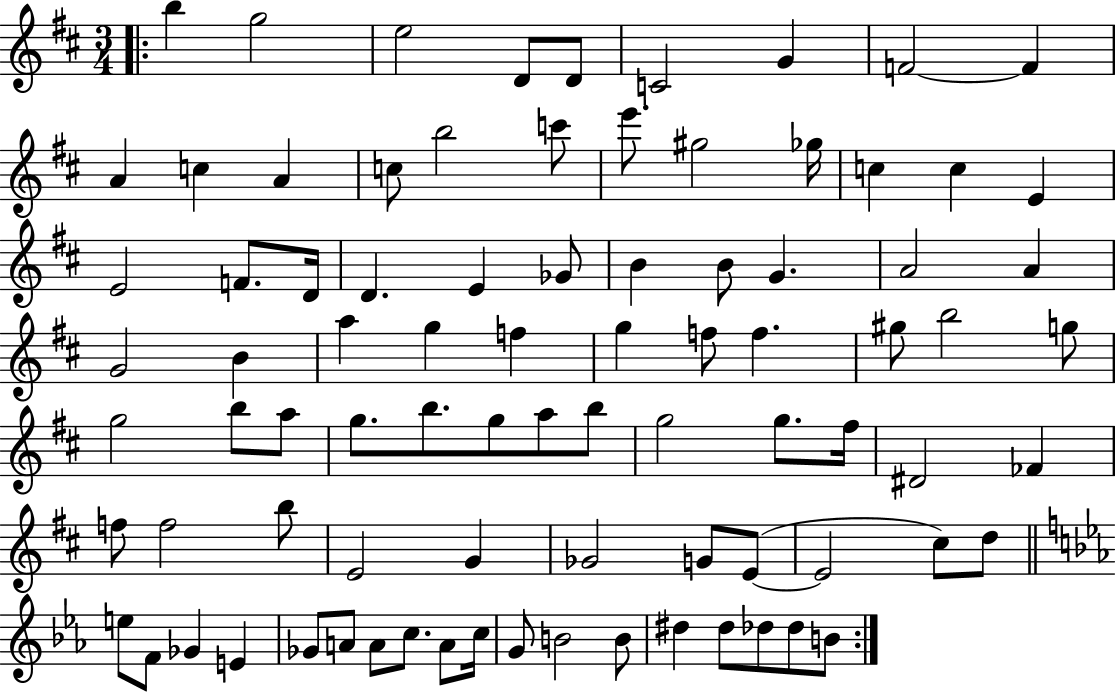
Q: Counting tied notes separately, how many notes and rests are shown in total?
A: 85